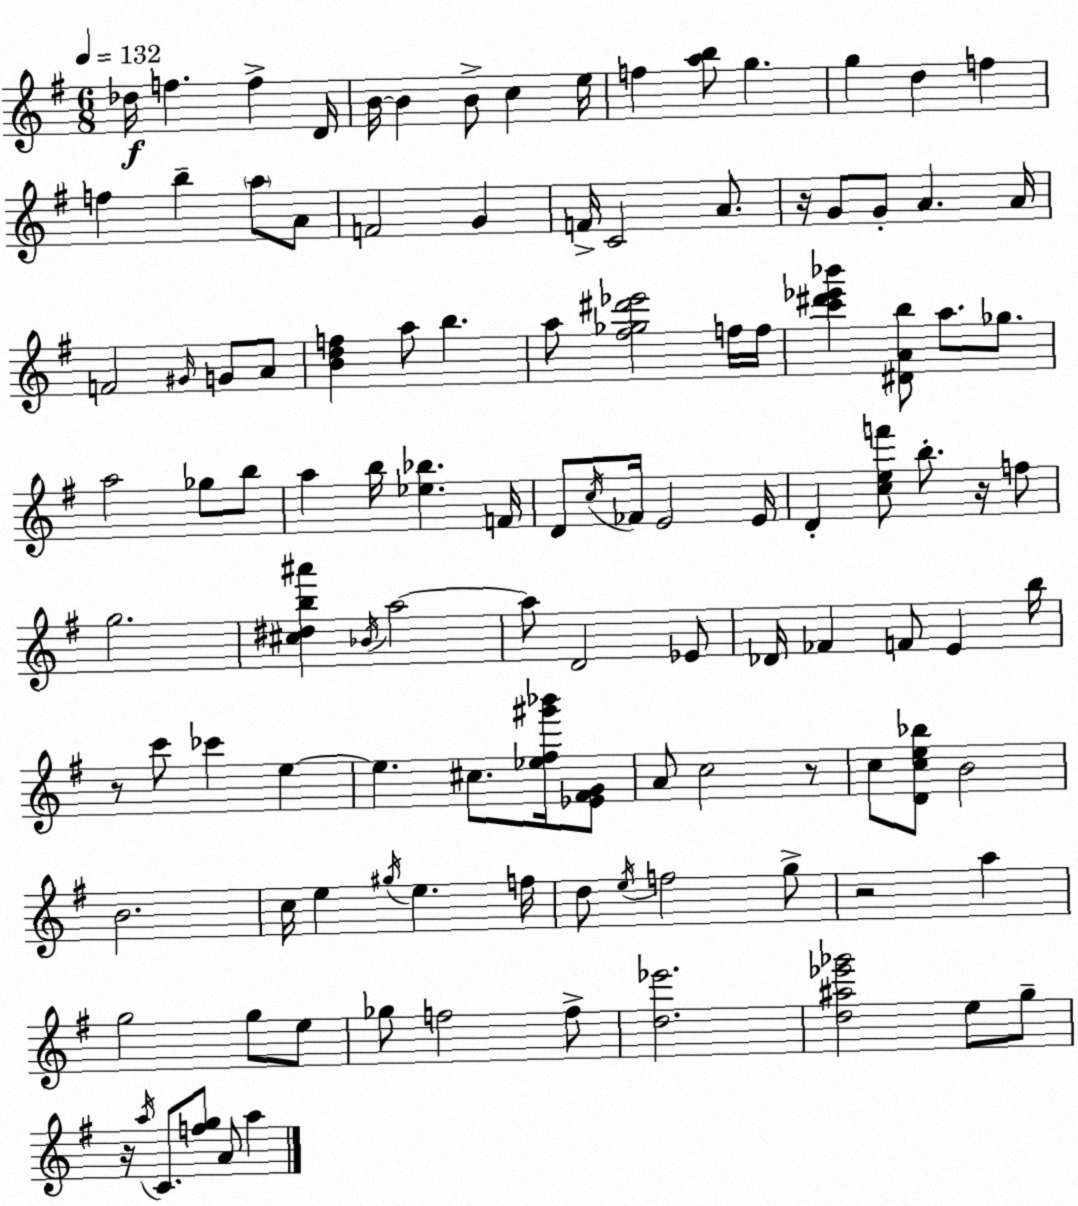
X:1
T:
M:6/8
L:1/8
Q:1/4=132
K:G
!f!_d/2 =f3 !accent!=f2 =D/2 | B/2- B2 !accent!B c2 e/2 | =f2 [ab] g3 | g2 d2 =f2 |
=f2 !tenuto!b2 a A | =F4 G2 | !accent!=F/2 C4 A3/2 | z/2 G .G A3 A/2 |
=F4 {^G/2} =G A | [Bd=f]2 a b3 | a [f_g^d'_e']4 =f/2 =f/2 | [c'^d'_e'_b']2 [^DA=b] a3/2 _g3/2 |
a4 _g b | a2 b/2 [_e_b]3 =F/2 | D {/c/2} _F/2 E4 E/2 | .D2 [ce=f'] .b3/2 z/2 =f |
g6 | [^c^db^a']2 {/_B/2} =a4- | a D4 _E | _D/2 _F2 =F E2 b/2 |
z c' _c'2 e2- | e3 ^c3/2 [_ef^g'_b']/2 [_EF=G] | A c4 z | c [Dce_b] =B4 |
B6 | c/2 e2 {/^g/2} e3 =f/2 | d {/e/2} =f4 !accent!g | z4 a2 |
g4 g e | _g =f4 !accent!=f | [d_e']6 | [d^a_e'_g']4 =e !tenuto!=g |
z/2 {/a/2} C3/2 [=fg] A a2 |]